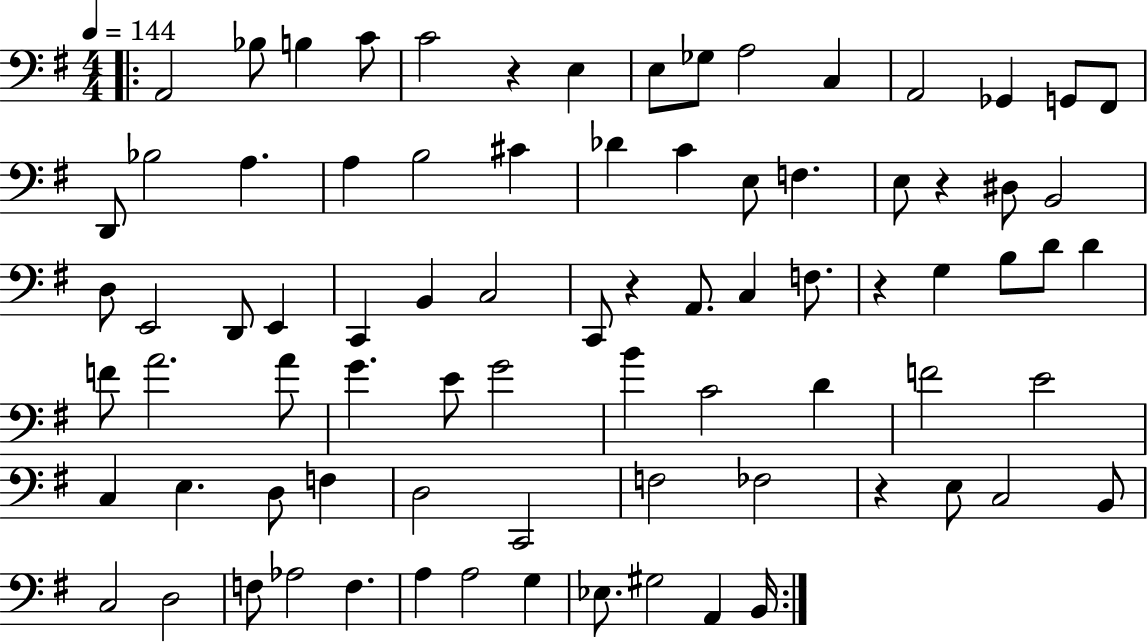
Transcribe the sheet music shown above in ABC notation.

X:1
T:
M:4/4
L:1/8
Q:1/4=144
K:G clef=bass
|: A,,4 _B, =B,2 C | C4 z2 E,2 | E, _G, A,4 C,2 | A,,4 _G,,2 =G,, F,, |
D,, _B,4 A,3 | A,2 B,4 ^C2 | _D2 C2 E, =F,3 | E, z2 ^D, B,,4 |
D, E,,4 D,, E,,2 | C,,2 B,,2 C,4 | C,, z2 A,,3/2 C,2 =F,3/2 | z2 G,2 B, D D2 |
=F A6 A | G3 E G4 | B2 C4 D2 | =F4 E4 |
C,2 E,3 D, =F,2 | D,4 C,,4 | =F,4 _F,4 | z2 E, C,4 B,, |
C,4 D,4 | =F, _A,4 =F,3 | A,2 A,4 G,2 | _E,3/2 ^G,4 A,,2 B,,/2 :|